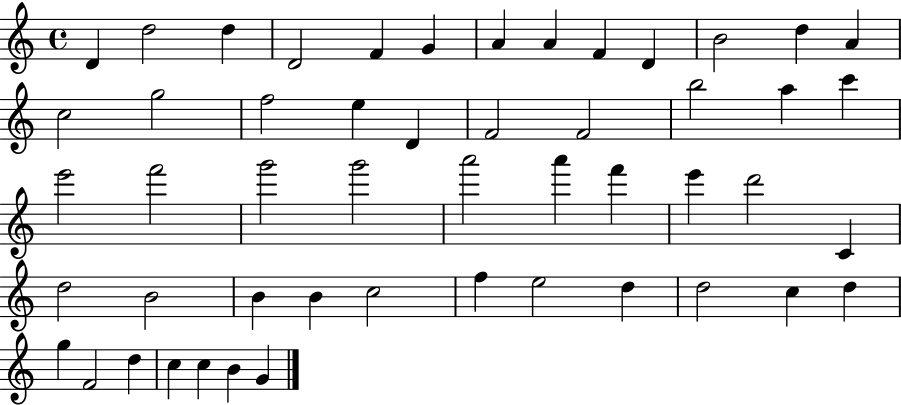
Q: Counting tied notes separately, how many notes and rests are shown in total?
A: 51